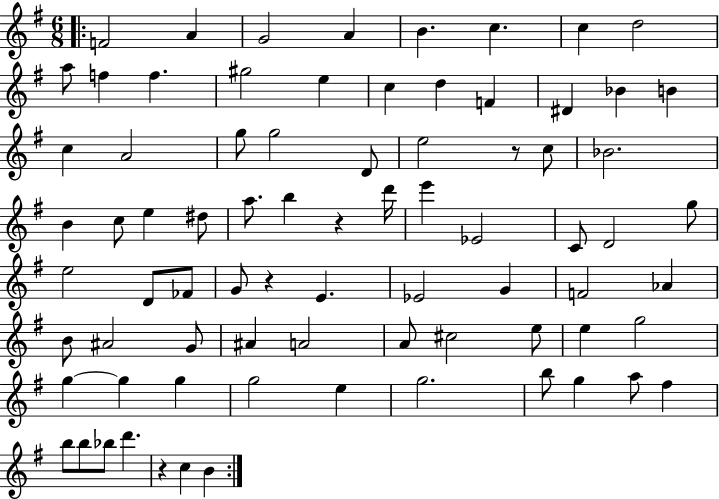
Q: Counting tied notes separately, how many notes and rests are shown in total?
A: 78